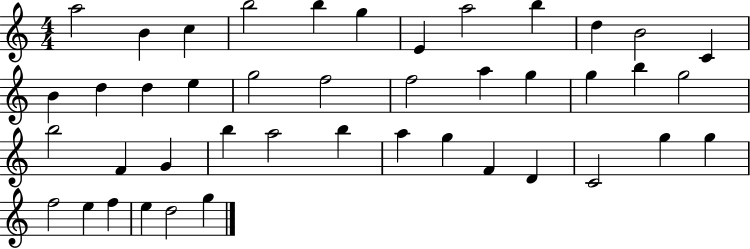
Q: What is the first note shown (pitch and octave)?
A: A5